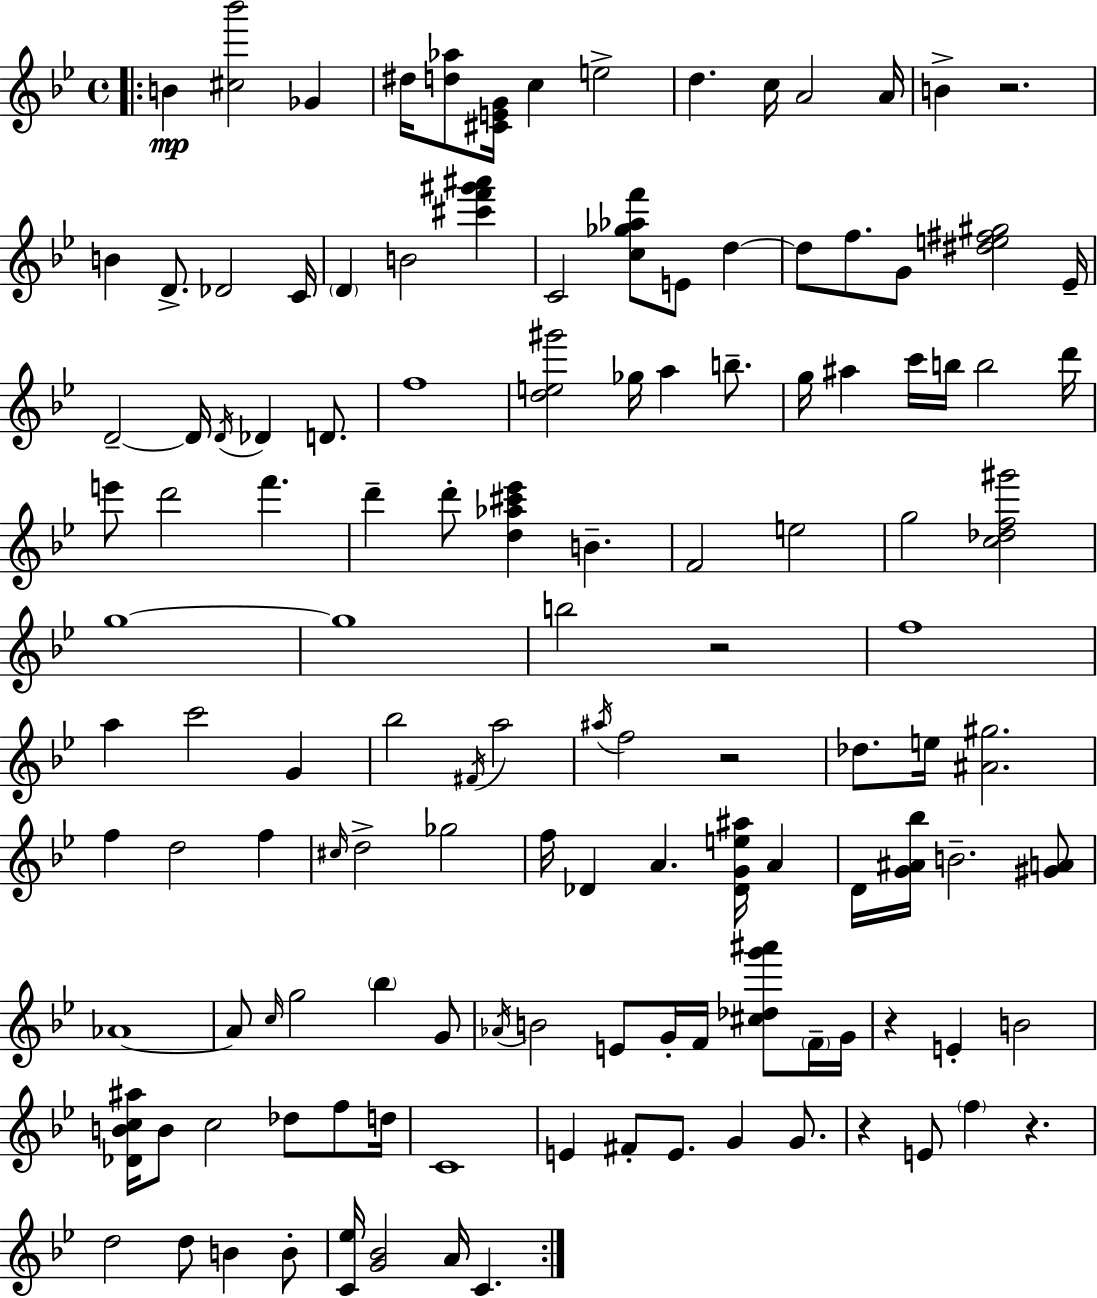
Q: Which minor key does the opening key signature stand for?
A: G minor